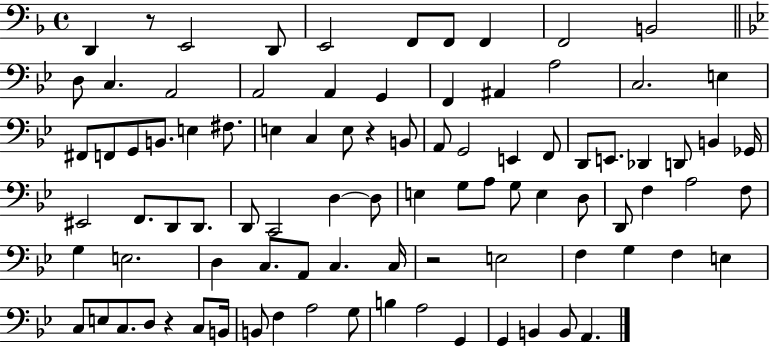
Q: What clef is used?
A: bass